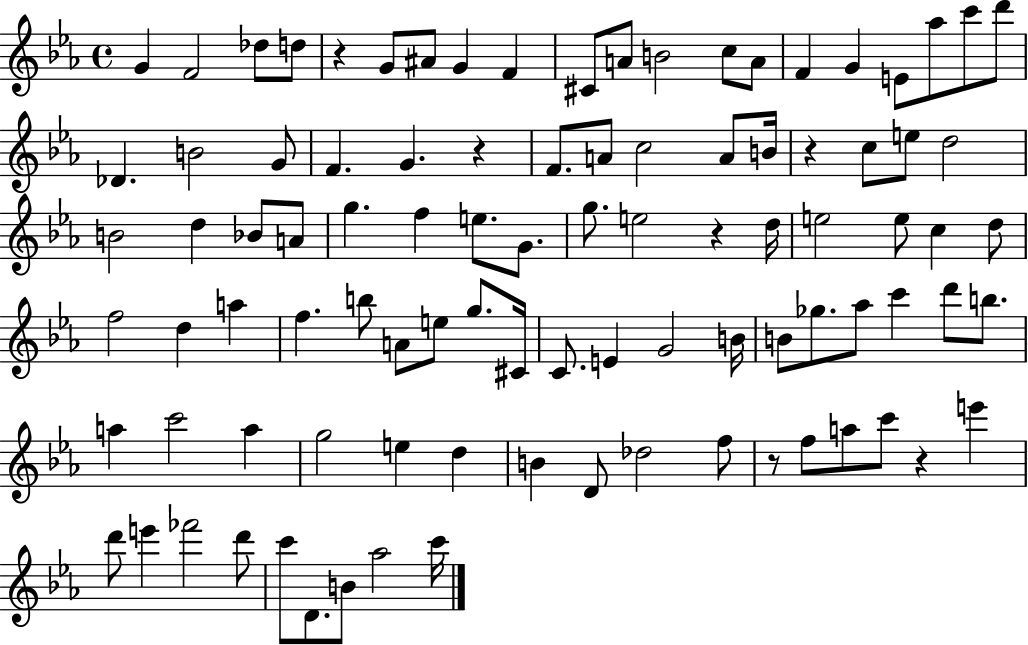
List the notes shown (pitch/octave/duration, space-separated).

G4/q F4/h Db5/e D5/e R/q G4/e A#4/e G4/q F4/q C#4/e A4/e B4/h C5/e A4/e F4/q G4/q E4/e Ab5/e C6/e D6/e Db4/q. B4/h G4/e F4/q. G4/q. R/q F4/e. A4/e C5/h A4/e B4/s R/q C5/e E5/e D5/h B4/h D5/q Bb4/e A4/e G5/q. F5/q E5/e. G4/e. G5/e. E5/h R/q D5/s E5/h E5/e C5/q D5/e F5/h D5/q A5/q F5/q. B5/e A4/e E5/e G5/e. C#4/s C4/e. E4/q G4/h B4/s B4/e Gb5/e. Ab5/e C6/q D6/e B5/e. A5/q C6/h A5/q G5/h E5/q D5/q B4/q D4/e Db5/h F5/e R/e F5/e A5/e C6/e R/q E6/q D6/e E6/q Fb6/h D6/e C6/e D4/e. B4/e Ab5/h C6/s